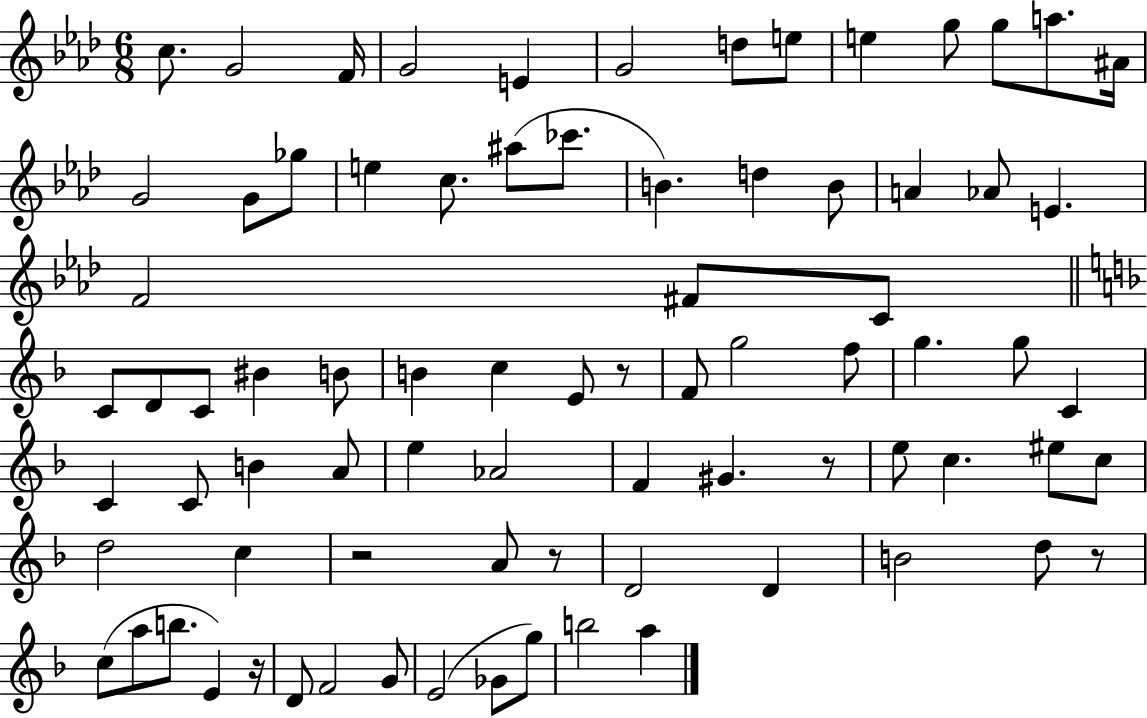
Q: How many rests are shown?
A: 6